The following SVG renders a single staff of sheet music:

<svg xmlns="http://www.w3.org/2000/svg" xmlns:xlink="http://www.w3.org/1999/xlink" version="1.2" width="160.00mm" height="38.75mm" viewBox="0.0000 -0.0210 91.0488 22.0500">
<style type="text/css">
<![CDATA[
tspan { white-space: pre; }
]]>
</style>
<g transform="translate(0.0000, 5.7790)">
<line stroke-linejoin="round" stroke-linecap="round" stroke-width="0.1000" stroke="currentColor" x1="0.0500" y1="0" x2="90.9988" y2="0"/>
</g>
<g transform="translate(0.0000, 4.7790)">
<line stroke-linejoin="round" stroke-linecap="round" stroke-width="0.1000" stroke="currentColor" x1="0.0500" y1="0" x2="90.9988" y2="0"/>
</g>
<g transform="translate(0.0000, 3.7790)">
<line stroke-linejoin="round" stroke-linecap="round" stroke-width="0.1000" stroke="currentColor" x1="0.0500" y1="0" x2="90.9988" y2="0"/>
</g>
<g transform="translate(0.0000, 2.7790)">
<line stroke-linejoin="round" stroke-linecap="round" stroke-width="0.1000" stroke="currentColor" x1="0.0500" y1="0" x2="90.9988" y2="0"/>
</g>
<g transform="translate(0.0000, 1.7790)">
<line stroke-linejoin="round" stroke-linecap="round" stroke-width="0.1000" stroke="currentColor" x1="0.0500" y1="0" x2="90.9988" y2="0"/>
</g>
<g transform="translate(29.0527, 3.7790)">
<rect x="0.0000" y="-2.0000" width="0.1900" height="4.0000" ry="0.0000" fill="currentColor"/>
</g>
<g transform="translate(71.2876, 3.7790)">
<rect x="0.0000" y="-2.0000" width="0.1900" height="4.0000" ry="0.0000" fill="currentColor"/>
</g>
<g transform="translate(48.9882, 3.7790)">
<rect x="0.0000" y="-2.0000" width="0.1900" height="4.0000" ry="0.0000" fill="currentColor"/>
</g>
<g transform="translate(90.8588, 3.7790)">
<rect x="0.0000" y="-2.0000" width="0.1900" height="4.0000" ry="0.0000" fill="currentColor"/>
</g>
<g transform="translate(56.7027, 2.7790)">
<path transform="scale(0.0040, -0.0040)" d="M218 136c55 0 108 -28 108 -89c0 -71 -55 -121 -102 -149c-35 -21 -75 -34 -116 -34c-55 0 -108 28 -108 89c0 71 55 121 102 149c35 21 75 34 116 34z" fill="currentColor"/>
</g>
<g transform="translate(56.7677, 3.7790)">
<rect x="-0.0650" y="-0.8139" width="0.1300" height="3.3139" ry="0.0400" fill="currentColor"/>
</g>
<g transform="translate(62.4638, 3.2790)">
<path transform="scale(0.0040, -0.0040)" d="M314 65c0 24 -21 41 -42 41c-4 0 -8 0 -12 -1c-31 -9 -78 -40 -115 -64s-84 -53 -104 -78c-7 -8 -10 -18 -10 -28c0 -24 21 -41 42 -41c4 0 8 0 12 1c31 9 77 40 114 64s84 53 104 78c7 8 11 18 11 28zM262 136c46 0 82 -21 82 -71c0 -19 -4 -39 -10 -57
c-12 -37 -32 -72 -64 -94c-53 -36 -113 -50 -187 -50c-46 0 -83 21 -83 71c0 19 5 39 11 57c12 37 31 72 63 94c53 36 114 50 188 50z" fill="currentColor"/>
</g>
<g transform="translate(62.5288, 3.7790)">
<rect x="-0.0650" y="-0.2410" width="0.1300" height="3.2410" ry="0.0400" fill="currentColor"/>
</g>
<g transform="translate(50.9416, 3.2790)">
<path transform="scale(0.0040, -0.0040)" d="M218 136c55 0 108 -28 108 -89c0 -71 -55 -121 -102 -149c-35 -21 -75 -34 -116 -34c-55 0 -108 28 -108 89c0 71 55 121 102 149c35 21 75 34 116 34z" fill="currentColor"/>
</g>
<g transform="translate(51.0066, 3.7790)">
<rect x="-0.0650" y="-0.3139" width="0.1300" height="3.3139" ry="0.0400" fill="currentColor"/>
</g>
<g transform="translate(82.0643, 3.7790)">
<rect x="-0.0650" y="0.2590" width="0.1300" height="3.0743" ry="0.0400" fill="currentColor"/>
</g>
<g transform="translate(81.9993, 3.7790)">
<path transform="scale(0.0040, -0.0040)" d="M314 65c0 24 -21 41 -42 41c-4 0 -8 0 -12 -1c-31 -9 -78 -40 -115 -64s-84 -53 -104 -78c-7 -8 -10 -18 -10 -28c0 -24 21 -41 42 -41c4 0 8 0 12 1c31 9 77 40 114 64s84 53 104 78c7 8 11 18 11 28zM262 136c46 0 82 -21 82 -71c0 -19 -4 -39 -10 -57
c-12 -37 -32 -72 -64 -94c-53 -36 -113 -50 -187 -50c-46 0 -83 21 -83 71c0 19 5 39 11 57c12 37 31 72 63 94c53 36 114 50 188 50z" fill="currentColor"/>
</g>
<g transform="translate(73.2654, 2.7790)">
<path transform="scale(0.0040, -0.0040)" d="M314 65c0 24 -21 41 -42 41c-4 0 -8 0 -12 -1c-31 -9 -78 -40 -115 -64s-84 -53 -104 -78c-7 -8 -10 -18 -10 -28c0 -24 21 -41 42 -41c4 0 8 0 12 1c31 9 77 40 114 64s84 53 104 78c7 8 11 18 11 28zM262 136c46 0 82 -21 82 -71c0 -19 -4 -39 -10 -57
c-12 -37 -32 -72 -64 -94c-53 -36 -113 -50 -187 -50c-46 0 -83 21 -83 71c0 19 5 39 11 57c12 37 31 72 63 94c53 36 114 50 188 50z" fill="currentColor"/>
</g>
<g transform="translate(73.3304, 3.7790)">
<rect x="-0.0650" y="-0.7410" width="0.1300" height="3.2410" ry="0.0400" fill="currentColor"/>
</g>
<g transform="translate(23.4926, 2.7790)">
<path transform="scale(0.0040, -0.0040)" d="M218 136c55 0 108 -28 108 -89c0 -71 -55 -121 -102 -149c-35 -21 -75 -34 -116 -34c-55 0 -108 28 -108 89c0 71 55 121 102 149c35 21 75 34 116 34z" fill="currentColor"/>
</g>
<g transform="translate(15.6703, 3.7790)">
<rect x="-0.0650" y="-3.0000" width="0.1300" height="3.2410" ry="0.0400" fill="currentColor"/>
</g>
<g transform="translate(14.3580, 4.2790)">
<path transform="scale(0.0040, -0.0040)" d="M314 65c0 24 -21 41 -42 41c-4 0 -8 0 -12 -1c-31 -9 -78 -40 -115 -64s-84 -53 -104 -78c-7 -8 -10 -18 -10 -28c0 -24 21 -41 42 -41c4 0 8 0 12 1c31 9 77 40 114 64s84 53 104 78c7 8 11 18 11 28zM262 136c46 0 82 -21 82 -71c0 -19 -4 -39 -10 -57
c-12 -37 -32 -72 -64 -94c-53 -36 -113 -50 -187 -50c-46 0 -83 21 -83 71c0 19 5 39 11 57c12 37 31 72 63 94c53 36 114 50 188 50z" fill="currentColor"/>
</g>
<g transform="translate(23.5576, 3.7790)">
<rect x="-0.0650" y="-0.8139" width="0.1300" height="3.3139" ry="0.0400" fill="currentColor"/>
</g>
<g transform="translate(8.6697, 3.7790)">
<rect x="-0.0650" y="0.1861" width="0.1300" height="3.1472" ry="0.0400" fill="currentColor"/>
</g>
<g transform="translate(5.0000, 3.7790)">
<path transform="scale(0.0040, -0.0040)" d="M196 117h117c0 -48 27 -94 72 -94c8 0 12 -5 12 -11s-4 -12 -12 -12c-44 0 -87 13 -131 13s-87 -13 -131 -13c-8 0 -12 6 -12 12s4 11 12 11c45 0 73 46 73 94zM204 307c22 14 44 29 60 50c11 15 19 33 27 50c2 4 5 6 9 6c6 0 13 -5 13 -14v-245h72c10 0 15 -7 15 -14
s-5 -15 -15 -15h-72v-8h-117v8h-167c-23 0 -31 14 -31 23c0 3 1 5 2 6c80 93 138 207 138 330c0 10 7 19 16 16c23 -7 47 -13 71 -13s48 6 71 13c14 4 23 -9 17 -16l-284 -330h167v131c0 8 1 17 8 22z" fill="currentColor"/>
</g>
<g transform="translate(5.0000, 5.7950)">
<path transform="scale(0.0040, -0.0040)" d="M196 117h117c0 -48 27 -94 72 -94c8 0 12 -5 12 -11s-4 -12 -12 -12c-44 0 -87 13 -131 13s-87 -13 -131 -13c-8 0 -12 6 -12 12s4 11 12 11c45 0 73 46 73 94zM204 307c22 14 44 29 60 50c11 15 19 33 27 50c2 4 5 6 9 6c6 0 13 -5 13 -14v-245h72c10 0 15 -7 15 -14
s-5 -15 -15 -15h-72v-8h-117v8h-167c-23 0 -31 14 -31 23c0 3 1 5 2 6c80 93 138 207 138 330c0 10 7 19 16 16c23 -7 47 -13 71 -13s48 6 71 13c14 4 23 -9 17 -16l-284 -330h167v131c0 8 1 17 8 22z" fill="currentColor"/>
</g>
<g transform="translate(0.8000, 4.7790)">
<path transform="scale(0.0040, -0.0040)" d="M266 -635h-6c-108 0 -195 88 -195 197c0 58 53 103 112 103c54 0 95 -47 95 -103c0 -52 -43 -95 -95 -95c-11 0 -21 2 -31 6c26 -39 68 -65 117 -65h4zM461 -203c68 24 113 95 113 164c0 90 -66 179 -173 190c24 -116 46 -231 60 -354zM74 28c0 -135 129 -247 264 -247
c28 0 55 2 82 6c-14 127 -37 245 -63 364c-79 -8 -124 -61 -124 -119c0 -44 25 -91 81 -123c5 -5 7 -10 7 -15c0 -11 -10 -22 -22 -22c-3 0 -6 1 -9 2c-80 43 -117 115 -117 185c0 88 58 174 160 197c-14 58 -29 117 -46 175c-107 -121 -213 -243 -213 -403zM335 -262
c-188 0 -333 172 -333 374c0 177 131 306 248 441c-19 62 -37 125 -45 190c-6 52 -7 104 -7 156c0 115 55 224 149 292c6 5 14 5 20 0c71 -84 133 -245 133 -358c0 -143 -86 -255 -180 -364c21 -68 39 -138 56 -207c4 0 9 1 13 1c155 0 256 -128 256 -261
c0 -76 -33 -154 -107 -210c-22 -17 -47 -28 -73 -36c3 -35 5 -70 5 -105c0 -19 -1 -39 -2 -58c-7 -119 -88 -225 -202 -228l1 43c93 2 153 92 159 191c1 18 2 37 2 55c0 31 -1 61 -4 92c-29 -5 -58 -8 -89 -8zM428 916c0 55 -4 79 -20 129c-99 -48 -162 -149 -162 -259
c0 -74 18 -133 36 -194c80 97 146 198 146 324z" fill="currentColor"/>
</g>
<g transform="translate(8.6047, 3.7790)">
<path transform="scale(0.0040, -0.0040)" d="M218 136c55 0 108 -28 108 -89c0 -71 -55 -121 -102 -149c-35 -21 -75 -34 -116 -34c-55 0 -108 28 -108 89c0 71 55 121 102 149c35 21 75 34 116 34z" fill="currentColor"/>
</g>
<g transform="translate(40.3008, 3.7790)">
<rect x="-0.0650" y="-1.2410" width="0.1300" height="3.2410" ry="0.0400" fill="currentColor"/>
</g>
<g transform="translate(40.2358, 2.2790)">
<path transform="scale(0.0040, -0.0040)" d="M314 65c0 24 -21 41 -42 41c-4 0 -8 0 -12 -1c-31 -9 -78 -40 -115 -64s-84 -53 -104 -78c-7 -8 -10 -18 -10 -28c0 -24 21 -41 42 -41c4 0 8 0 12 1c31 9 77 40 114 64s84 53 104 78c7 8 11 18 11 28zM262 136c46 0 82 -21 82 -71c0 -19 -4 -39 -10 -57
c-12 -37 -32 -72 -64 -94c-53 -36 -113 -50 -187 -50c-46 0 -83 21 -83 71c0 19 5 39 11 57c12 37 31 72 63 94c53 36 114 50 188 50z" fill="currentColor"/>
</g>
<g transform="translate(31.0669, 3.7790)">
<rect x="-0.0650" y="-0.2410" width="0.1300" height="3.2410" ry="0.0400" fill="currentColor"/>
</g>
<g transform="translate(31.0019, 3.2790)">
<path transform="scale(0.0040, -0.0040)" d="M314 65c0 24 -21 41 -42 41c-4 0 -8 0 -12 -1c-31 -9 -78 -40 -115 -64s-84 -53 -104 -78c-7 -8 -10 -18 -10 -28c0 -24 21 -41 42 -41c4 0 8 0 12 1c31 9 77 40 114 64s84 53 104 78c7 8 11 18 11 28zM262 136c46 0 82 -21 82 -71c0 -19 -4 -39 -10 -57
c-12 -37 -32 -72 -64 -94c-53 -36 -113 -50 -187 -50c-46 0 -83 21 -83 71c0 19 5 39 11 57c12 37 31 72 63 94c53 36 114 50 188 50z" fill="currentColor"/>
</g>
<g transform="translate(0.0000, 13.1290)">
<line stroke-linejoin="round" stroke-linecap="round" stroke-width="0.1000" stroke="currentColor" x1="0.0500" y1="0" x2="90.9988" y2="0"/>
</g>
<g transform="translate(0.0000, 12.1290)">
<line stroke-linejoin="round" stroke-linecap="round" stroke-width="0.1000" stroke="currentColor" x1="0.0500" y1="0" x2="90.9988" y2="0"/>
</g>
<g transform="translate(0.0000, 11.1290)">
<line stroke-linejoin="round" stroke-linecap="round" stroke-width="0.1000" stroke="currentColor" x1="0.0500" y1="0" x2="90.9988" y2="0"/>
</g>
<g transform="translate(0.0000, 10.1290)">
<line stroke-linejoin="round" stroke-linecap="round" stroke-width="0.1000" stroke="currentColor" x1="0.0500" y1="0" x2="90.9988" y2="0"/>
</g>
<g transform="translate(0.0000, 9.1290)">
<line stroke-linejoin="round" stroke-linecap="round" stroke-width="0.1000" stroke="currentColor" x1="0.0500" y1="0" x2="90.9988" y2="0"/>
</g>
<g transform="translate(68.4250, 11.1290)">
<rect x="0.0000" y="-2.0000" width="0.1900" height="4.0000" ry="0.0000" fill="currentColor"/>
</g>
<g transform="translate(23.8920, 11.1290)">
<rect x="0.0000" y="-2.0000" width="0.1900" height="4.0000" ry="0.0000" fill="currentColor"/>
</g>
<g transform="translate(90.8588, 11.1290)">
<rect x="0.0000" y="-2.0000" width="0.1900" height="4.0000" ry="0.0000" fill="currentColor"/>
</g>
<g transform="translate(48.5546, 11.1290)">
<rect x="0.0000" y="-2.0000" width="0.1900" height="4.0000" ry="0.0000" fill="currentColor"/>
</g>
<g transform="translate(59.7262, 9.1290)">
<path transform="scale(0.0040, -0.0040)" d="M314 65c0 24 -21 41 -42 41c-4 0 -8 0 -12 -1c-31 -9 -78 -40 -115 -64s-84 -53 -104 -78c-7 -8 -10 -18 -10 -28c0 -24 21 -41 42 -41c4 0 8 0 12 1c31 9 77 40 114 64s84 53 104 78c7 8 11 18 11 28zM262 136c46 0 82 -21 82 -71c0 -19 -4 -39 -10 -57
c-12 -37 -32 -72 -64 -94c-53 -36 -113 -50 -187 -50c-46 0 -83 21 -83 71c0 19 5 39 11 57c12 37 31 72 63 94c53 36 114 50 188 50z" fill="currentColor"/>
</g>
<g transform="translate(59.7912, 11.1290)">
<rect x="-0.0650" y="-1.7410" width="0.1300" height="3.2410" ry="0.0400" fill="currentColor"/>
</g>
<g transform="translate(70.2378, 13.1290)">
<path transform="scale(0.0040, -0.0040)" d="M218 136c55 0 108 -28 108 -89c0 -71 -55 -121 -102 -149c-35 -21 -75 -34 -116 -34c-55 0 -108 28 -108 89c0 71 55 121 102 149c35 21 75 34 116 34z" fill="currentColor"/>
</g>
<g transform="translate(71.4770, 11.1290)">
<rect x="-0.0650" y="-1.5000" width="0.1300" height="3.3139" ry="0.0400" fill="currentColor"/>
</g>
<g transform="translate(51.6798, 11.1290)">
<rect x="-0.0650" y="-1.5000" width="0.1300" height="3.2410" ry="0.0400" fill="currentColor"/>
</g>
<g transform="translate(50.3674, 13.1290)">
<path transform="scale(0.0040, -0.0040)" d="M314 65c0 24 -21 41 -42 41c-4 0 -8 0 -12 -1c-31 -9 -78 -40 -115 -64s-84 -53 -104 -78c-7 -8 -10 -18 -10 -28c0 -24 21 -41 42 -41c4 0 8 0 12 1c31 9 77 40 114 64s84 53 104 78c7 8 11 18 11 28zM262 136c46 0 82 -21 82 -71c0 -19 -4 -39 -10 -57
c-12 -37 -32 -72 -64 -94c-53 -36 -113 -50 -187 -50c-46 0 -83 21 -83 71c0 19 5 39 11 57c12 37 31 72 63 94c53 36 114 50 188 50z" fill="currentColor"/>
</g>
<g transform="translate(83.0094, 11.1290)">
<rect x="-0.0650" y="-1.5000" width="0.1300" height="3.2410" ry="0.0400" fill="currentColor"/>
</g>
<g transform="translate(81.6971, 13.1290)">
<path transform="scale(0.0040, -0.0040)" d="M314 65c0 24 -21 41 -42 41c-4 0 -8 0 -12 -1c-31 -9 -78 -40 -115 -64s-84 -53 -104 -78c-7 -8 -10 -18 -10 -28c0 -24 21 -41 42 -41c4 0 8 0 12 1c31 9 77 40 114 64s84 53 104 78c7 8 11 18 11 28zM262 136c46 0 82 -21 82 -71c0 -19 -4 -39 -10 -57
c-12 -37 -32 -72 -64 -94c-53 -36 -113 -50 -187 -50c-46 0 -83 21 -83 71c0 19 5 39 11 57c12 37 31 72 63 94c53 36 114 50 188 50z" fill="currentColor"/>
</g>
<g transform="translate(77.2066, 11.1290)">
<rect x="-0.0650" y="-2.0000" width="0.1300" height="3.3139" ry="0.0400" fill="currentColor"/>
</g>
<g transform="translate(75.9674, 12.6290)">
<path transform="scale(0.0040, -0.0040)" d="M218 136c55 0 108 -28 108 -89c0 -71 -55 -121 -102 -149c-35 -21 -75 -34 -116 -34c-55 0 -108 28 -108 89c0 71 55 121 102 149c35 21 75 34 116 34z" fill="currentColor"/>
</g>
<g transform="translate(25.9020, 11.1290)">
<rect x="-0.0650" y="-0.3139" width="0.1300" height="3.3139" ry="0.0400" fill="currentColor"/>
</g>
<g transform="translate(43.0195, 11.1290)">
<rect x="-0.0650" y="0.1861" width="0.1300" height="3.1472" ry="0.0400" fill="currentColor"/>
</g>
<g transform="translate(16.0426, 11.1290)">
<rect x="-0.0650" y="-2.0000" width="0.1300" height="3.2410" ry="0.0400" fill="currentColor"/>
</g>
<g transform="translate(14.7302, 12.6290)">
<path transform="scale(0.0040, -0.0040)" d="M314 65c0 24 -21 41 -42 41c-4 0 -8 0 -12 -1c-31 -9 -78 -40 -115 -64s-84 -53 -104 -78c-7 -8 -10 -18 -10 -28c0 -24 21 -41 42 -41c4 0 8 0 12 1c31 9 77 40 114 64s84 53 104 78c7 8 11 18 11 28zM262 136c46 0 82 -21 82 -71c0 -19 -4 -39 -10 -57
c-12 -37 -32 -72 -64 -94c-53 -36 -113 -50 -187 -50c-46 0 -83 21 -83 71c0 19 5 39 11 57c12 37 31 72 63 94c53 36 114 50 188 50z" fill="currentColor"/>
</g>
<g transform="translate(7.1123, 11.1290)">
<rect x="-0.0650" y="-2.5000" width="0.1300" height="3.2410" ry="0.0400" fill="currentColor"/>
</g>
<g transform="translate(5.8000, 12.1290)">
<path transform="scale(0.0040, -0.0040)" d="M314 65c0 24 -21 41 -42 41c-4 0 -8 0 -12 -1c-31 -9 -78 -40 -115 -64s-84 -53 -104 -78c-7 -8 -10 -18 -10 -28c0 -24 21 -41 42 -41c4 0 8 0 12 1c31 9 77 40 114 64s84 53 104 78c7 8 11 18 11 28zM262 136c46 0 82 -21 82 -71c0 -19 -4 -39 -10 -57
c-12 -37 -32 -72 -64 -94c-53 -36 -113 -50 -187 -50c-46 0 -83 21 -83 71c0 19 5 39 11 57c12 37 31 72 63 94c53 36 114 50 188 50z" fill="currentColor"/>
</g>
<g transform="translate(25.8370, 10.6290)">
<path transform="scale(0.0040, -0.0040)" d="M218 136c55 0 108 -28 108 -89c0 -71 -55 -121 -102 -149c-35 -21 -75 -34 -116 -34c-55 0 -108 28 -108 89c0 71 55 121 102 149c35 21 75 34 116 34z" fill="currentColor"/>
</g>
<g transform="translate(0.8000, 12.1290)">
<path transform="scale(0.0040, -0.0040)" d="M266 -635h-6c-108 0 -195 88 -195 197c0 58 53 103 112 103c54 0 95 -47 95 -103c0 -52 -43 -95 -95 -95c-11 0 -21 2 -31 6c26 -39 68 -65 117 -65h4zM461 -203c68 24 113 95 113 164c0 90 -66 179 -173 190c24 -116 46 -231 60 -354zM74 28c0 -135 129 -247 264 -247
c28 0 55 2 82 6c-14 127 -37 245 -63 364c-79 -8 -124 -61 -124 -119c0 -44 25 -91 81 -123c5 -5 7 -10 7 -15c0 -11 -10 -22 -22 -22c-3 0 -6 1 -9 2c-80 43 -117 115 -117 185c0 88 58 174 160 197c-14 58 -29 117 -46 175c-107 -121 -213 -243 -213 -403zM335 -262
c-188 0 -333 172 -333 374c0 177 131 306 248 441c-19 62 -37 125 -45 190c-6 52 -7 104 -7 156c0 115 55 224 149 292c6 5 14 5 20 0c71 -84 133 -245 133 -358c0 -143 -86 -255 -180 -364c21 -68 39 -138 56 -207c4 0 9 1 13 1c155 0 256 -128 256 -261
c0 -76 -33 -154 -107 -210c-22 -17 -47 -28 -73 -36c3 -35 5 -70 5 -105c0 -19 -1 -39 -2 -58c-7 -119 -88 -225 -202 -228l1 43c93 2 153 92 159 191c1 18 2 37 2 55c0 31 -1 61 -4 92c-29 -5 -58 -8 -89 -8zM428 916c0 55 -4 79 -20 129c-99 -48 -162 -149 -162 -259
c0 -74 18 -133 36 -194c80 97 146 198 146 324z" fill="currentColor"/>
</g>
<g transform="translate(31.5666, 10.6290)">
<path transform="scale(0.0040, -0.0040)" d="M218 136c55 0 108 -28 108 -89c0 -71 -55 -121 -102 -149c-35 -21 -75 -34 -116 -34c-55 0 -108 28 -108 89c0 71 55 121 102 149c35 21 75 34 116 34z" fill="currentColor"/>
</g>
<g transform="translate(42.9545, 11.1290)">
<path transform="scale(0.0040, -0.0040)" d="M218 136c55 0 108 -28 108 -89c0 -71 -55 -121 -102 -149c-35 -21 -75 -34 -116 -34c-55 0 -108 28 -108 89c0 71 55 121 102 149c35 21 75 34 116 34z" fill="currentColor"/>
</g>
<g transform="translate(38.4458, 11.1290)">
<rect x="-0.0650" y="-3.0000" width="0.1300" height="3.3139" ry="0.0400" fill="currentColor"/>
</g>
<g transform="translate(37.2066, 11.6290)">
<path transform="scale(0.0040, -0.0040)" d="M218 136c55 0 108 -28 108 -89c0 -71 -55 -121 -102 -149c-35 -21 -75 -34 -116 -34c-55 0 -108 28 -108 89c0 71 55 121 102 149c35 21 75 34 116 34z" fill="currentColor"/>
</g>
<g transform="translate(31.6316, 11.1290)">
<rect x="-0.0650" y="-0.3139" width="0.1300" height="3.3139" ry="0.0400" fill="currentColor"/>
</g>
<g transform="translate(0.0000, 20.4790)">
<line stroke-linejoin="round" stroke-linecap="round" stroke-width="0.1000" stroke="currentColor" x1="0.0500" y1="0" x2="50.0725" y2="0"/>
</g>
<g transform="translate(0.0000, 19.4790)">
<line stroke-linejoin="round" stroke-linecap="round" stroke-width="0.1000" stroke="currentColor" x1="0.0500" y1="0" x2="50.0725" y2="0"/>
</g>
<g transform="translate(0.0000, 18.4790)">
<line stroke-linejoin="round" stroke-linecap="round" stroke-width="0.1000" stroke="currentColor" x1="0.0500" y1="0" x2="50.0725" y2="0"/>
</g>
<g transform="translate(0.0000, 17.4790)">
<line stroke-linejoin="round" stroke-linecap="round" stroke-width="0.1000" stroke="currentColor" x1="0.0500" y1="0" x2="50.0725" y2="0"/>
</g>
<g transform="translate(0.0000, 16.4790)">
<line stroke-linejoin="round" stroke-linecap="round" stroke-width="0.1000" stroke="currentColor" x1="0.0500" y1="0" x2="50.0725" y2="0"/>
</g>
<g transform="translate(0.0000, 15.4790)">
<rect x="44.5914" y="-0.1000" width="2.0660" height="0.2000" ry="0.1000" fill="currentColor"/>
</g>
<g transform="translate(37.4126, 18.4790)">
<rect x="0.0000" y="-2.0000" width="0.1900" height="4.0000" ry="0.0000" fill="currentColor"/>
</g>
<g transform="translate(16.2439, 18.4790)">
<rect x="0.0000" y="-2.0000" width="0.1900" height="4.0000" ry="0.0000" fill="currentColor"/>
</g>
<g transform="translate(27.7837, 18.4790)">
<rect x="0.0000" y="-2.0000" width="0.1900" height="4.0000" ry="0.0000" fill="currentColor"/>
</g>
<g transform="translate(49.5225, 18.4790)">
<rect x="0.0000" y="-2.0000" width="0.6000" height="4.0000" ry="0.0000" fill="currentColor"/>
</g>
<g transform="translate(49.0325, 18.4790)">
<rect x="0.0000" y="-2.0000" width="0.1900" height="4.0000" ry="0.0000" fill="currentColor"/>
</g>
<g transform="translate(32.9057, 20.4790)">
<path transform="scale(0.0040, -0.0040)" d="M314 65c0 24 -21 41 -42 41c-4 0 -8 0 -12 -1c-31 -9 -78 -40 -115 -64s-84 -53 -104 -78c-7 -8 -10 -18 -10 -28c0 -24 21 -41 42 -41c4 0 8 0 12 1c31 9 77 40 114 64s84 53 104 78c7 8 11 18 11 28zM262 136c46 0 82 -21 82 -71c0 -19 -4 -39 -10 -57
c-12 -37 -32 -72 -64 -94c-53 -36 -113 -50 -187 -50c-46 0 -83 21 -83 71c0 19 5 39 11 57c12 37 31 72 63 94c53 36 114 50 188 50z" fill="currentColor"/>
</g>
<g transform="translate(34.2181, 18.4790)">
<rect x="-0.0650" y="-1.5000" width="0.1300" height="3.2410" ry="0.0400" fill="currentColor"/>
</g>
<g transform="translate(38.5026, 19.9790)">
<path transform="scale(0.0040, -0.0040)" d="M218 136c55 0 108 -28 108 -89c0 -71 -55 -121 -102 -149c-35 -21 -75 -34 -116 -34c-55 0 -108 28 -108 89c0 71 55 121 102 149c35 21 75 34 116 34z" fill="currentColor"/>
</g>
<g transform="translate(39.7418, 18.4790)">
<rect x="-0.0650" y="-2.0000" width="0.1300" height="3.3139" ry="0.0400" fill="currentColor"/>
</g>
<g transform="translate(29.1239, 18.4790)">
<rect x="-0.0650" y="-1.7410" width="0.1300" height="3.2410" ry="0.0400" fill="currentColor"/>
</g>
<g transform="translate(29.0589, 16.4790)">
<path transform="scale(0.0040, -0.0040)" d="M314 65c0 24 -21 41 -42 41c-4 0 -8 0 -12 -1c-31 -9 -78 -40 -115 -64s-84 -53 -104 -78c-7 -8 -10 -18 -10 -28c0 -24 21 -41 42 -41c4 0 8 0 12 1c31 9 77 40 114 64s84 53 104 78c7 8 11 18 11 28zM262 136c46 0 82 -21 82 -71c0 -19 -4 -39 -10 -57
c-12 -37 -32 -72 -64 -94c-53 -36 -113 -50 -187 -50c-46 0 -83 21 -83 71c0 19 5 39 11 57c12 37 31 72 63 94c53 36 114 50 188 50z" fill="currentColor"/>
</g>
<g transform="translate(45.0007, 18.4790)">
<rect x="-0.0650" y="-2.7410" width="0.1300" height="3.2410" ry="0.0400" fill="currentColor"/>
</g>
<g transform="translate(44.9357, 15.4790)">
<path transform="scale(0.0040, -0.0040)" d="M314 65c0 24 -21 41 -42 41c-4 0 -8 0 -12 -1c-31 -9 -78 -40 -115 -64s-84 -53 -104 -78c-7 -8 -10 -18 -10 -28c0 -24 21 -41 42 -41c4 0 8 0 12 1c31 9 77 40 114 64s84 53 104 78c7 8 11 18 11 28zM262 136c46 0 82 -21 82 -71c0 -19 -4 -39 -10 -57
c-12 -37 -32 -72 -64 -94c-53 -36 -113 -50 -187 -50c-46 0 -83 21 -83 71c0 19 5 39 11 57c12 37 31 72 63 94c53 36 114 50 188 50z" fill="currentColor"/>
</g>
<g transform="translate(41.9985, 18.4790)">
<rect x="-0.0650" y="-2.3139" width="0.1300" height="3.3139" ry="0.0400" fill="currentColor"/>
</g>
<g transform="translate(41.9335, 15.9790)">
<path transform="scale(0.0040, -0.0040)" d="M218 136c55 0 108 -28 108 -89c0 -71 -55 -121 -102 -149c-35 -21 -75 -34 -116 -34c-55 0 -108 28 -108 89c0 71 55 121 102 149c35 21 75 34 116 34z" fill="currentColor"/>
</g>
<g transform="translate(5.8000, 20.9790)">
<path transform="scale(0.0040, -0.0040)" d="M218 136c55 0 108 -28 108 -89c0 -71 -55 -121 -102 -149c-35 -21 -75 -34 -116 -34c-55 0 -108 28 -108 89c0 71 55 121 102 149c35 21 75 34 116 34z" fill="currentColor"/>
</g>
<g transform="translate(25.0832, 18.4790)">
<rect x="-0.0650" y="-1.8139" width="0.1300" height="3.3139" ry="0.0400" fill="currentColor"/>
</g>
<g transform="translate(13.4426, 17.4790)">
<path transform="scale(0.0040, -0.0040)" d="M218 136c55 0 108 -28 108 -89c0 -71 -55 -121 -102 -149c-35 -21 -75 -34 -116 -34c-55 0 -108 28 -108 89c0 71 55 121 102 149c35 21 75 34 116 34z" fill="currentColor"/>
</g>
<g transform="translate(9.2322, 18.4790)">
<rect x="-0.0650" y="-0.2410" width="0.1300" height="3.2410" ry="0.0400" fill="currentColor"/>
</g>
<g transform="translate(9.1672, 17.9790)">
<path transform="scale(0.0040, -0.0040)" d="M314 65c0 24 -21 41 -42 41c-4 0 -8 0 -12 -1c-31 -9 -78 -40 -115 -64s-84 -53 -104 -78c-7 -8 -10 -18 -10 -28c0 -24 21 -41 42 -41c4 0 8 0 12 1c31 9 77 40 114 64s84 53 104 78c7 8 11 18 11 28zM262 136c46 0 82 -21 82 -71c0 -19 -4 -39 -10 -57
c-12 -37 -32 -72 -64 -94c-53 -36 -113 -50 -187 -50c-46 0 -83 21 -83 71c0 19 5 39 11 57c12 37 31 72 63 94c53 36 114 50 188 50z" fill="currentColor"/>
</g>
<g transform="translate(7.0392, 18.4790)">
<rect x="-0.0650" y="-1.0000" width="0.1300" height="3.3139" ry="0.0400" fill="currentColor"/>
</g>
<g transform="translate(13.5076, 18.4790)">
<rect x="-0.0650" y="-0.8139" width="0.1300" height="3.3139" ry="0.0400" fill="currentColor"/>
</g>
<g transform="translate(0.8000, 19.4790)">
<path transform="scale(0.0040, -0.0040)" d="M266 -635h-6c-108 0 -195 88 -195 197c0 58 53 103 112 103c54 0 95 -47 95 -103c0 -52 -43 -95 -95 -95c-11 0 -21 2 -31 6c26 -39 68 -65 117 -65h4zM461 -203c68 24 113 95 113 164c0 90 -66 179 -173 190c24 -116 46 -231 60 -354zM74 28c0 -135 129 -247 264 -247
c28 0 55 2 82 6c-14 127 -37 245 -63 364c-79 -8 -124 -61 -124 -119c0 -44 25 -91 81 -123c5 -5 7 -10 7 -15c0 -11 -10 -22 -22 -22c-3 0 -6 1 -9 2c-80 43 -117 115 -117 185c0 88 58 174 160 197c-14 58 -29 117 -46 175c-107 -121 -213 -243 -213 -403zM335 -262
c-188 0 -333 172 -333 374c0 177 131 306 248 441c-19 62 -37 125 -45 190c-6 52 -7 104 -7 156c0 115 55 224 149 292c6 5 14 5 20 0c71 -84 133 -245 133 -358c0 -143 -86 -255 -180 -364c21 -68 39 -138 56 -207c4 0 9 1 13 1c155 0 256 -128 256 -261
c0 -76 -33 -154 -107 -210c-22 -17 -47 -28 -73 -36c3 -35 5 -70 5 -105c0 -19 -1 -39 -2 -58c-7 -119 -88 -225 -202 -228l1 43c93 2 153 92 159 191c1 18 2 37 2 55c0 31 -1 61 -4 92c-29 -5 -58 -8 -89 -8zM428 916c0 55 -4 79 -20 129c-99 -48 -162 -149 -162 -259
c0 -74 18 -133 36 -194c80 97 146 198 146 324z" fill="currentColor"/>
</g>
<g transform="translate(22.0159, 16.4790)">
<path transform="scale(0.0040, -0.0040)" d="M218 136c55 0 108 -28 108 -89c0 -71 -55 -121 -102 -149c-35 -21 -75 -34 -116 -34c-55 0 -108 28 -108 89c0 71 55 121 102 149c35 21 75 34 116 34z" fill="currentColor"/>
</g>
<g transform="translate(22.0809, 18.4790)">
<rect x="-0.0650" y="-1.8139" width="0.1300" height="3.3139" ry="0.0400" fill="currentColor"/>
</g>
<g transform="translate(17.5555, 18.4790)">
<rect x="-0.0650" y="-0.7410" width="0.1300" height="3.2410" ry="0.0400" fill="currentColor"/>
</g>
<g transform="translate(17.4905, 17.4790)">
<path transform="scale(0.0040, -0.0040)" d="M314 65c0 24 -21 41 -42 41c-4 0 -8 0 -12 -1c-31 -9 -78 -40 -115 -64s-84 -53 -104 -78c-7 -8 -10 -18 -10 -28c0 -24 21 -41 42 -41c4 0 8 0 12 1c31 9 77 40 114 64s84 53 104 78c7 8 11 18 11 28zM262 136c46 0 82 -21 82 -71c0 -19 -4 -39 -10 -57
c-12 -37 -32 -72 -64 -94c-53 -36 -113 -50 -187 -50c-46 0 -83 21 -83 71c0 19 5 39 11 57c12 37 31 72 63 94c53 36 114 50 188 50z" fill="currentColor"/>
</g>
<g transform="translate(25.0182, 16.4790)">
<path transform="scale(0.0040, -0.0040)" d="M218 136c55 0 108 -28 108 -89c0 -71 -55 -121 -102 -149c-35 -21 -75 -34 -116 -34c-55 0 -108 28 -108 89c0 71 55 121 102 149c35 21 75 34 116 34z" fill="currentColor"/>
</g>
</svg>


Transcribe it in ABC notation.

X:1
T:
M:4/4
L:1/8
K:C
B2 A4 d2 | c4 e4 | c2 d2 c4 | d4 B4 |
G4 F4 | c2 c2 A2 B2 | E4 f4 | E2 F2 E4 |
D2 c4 d2 | d4 f2 f2 | f4 E4 | F2 g2 a4 |]